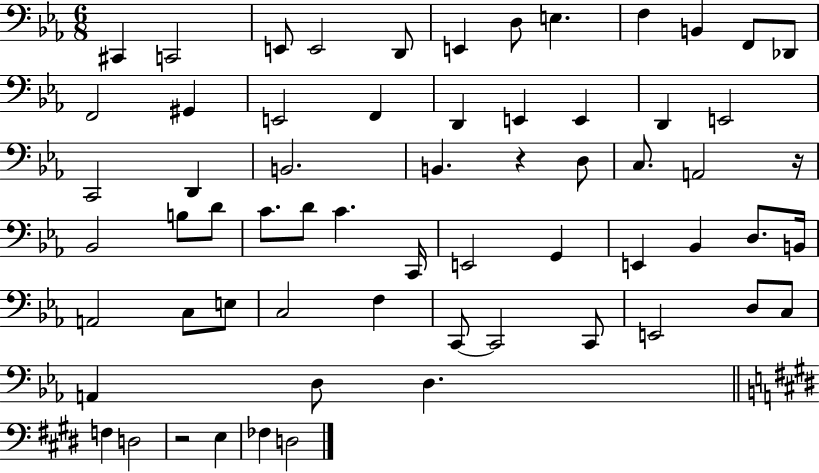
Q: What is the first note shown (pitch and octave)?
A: C#2